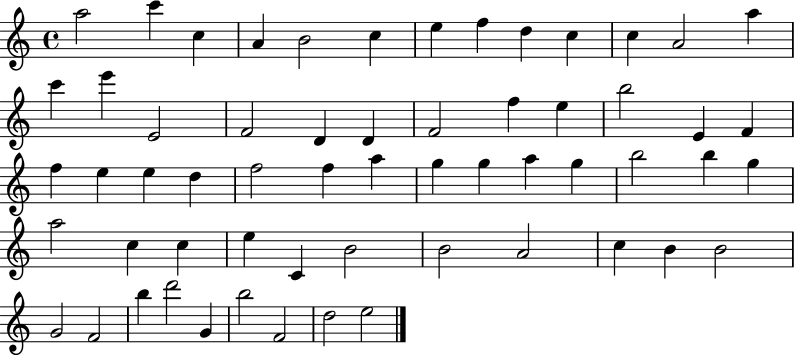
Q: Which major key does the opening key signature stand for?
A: C major